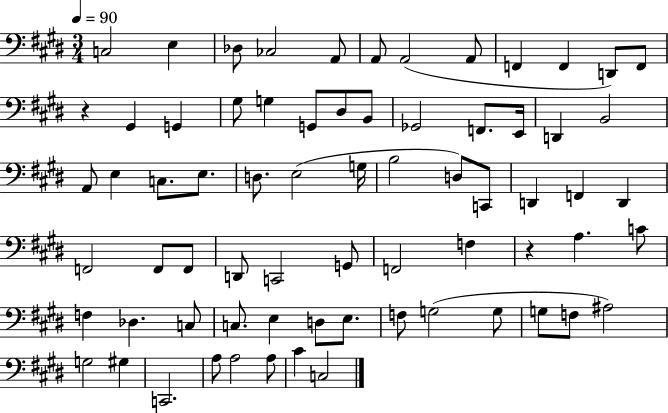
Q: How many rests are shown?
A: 2